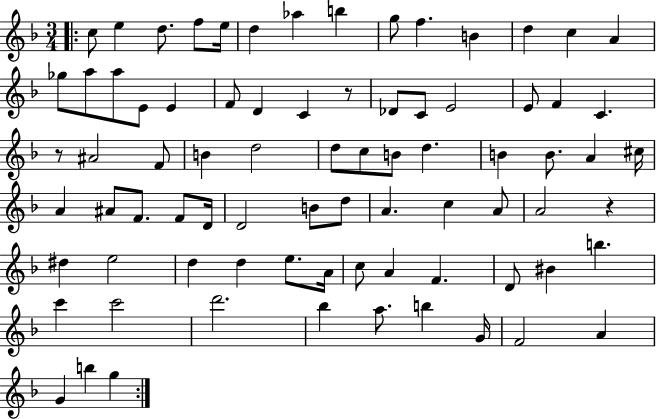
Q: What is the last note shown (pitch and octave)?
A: G5